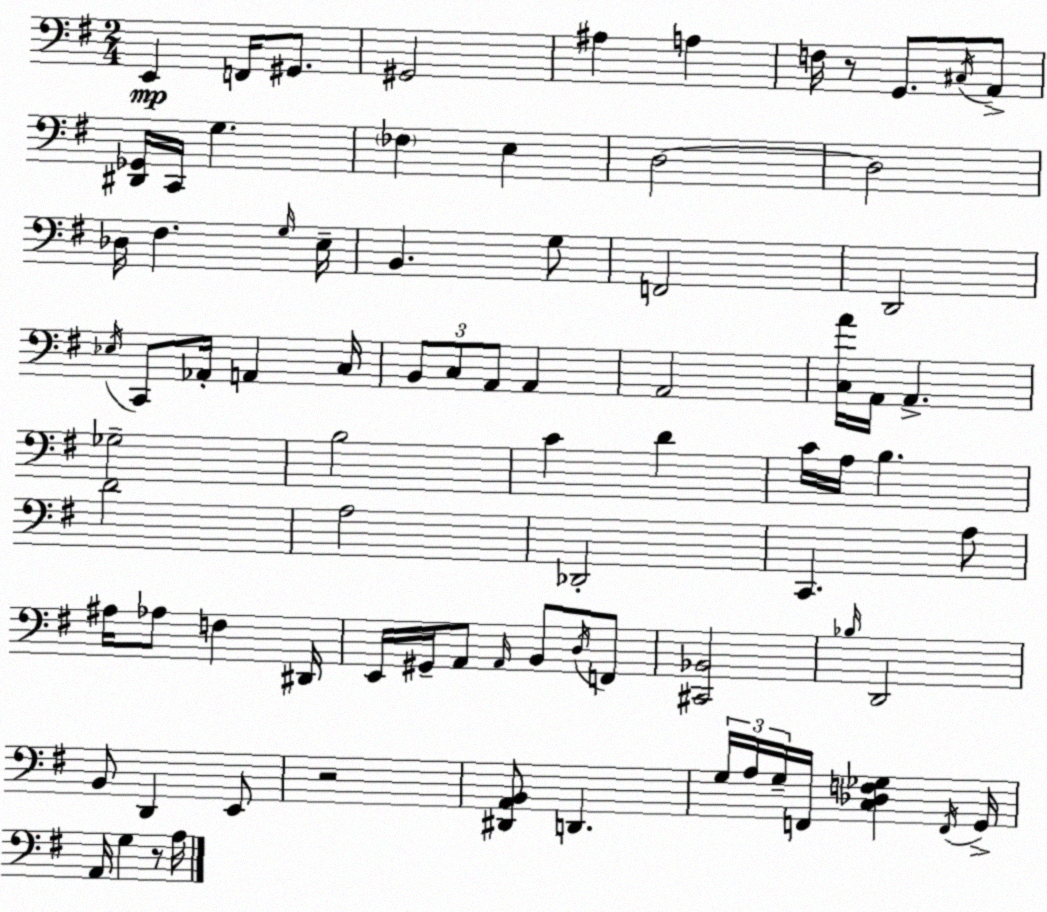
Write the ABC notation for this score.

X:1
T:
M:2/4
L:1/8
K:G clef=bass
!mp!E,,2 =F,,/2 ^G,,3/2 | ^G,,4 | ^A,2 =A,2 | =F,/2 z G,,3/2 {/^C,/2} !accent!A,, |
[^D,,_G,,]/2 C,,/2 =G,3 | _F,2 E,2 | D,4- | D,4 |
_D,/2 F,3 {G,/2} !tenuto!E,/2 | B,,3 G, | =F,,4 | D,,4 |
{/_E,/2} C,, ._A,,/2 =A,,2 C,/2 | (3B,, C, A,, A,,2 | A,,4 | [C,A]/2 A,,/2 !accent!A,,3 |
!tenuto!_G,4 | B,4 | C2 D2 | C/2 A,/2 B,3 |
D4 | A,4 | ._D,,4 | C,,3 A, |
^A,/2 _A, =F,2 ^D,,/2 | E,,/2 !tenuto!^G,,/2 A,, {A,,/2} B,, {/D,/2} =F,, | [^C,,_B,,]4 | {_B,/2} D,,4 |
B,, D,,2 E,, | z4 | [^D,,A,,B,,] =D,,3 | (3G,/2 A,/2 !tenuto!G,/2 =F,,/2 [C,_D,=F,_G,]2 {/=F,,/2} !accent!=G,,/2 |
A,,/2 G,2 z A,/2 |]